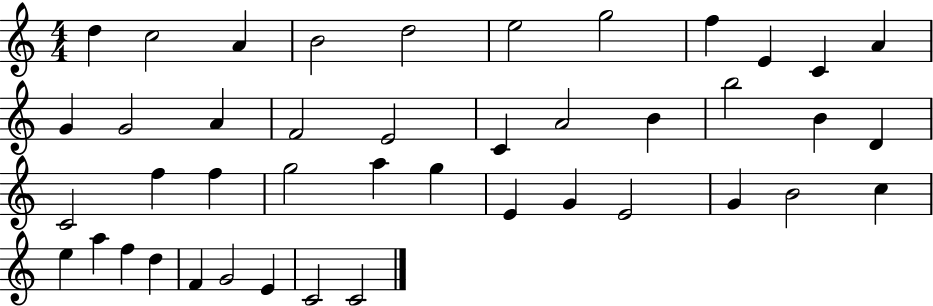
D5/q C5/h A4/q B4/h D5/h E5/h G5/h F5/q E4/q C4/q A4/q G4/q G4/h A4/q F4/h E4/h C4/q A4/h B4/q B5/h B4/q D4/q C4/h F5/q F5/q G5/h A5/q G5/q E4/q G4/q E4/h G4/q B4/h C5/q E5/q A5/q F5/q D5/q F4/q G4/h E4/q C4/h C4/h